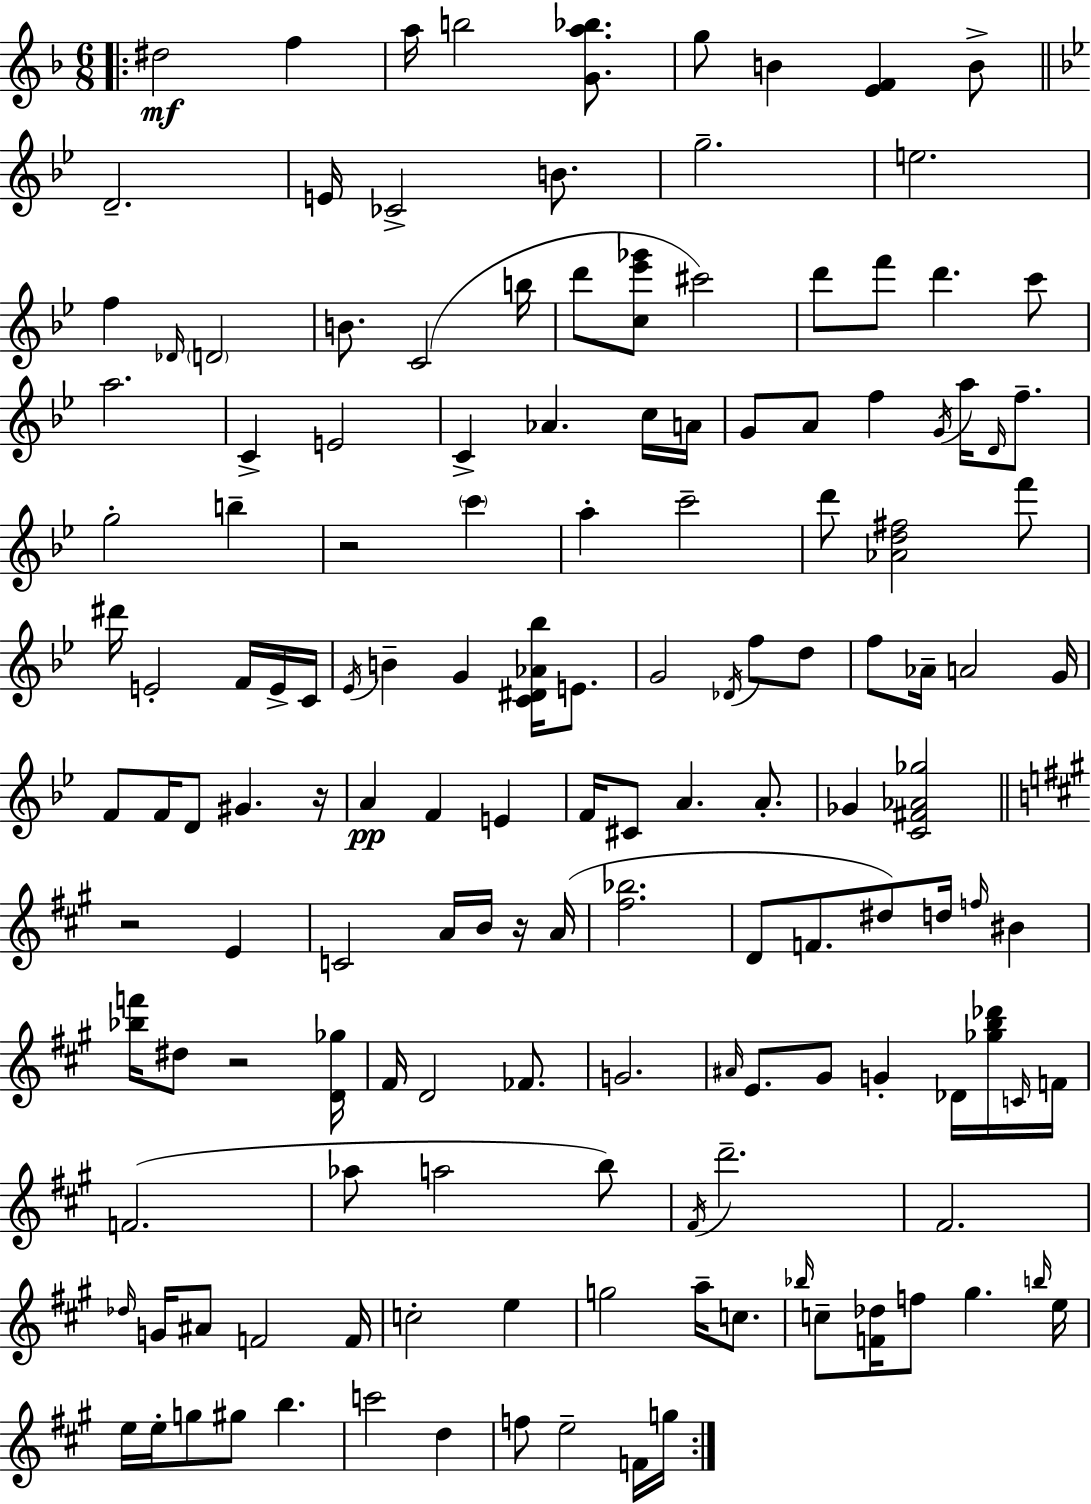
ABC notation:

X:1
T:
M:6/8
L:1/8
K:F
|: !mf!^d4 f2 | a/2 =b4 [Ga_b]3/2 | g =B2 [EF]2 !accent!=B ||
K:Gm
!tenuto!D6 | =E/2 !accent!_C4 =B3/2 | !tenuto!g6 | =e6 |
f2 {_D/2} =D4 | =B3/2 (C4 =b/2 | d' [ce'_g'] ^c'4) | d' f' d'3 c' |
a6 | !accent!C2 =E4 | !accent!C2 _A3 c/2 =A/2 | G A f2 {/G/2} a/2 {D/2} !tenuto!f3/2 |
.g4 !tenuto!=b2 | z4 c'2 | .a2 !tenuto!c'4 | d' [_Ad^f]4 =f' |
^d'/2 .=E4 F/2 !accent!=E/2 C/2 | {/E/2} !tenuto!=B2 G2 [C^D_A_b]/2 =E3/2 | G4 {/_D/2} f =d | f !tenuto!_A/2 =A4 G/2 |
F F/2 D ^G3 z/2 | !pp!A2 F2 =E2 | F/2 ^C A3 .A3/2 | _G2 [C^F_A_g]4 ||
K:A
z4 E2 | =C4 A/2 B/2 z/2 (A/2 | [f_b]6 | D =F3/2 ^d) =d/2 {=f/2} ^B2 |
[_b=f']/2 ^d z4 [=D_g]/2 | F/2 D4 _F3/2 | =G6 | {^A/2} E3/2 G .=G2 _D/2 [_gb_d']/2 {=C/2} =F/2 |
(=F6 | _a =a4 b) | {/F/2} !tenuto!d'6 | F6 |
{_d/2} =G/2 ^A =F4 =F/2 | .=c4 e2 | =g4 !tenuto!a/2 =c3/2 | {_b/2} !tenuto!=c [=F_d]/2 =f g3 {=b/2} e/2 |
e/2 .e/2 =g ^g b3 | =c'4 d2 | =f !tenuto!e4 =F/2 =g/2 :|